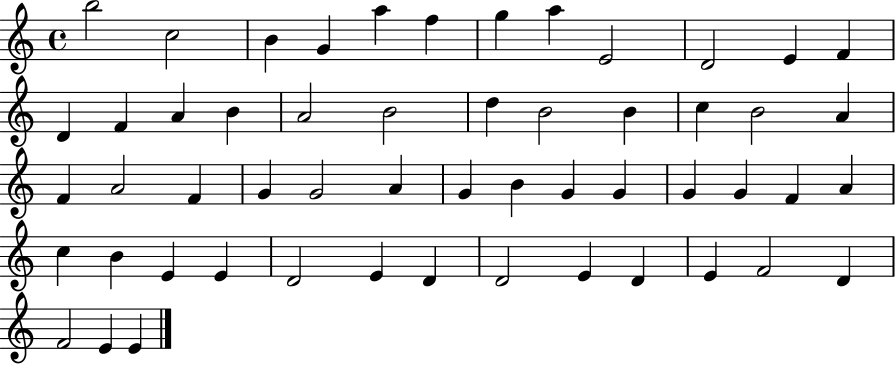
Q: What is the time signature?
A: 4/4